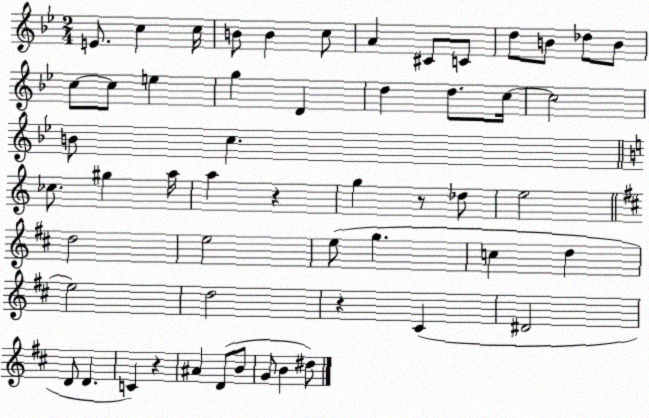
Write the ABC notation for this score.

X:1
T:
M:2/4
L:1/8
K:Bb
=E3/2 c2 c/2 | =B =B2 c | A2 ^C =C | d =B _d =B |
c- c =e2 | g2 D2 | d2 d3/2 c/2- | c4 |
=B c3 ||
K:C
_c3/2 ^g2 a/2 | a2 z2 | g2 z _d | e4 ||
K:Bm
d4 | e4 | (e g3 | =c2 d2 |
e4) | d4 | z2 (C2 | ^D4 |
D D3 | =C2) z2 | ^A2 (D B | G B2 ^d) |]